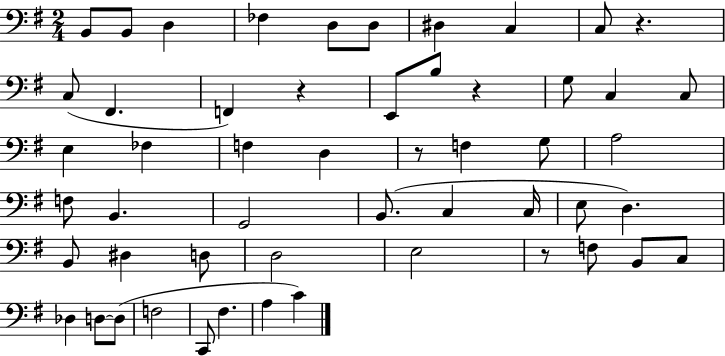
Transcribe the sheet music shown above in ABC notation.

X:1
T:
M:2/4
L:1/8
K:G clef=bass
B,, B,, D,2 | _F,2 D, D, | ^D,2 C,2 | C, z3 |
(C, F,,3 | =F,,2) z2 | E,, B, z2 | G, C,2 C, |
E,2 _F,2 | =F,2 D,2 | z =F,2 G, | A,4 |
=F, B,,3 | G,,4 | (B,,3/2 C,2 C,/2 | E, D,3) |
B,, ^D,2 =D, | D,4 | E,4 | z =F, B,, C, |
_D,2 =D,- (=D, | =F,4 | C,, F,3 | A,2 C2) |]